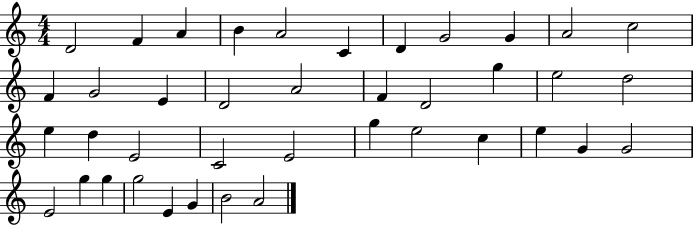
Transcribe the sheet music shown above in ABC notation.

X:1
T:
M:4/4
L:1/8
K:C
D4 F2 A2 | B2 A4 C2 | D2 G4 G2 | A4 c4 |
F2 G4 E2 | D4 A4 | F2 D4 g2 | e4 d4 |
e2 d2 E4 | C4 E4 | g2 e4 c2 | e2 G2 G4 |
E4 g2 g2 | g4 E2 G2 | B4 A4 |]